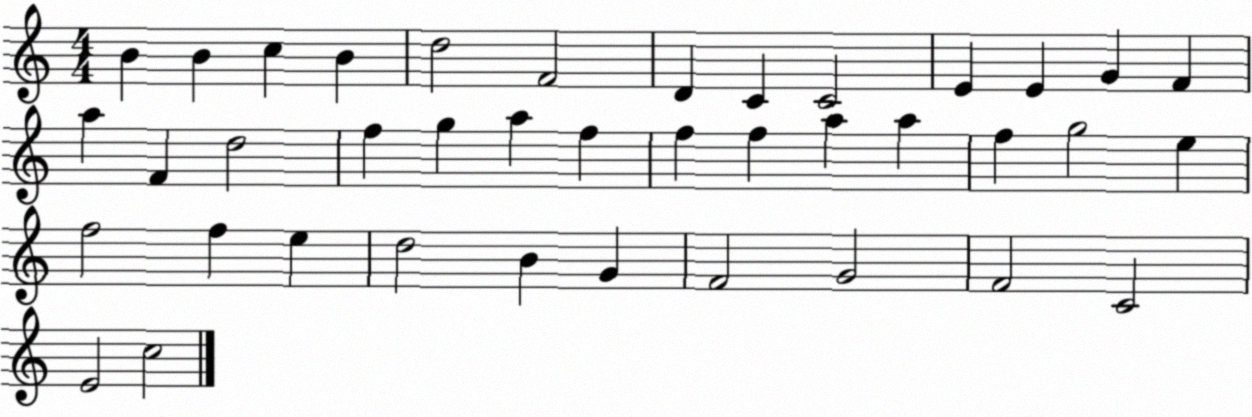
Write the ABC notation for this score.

X:1
T:
M:4/4
L:1/8
K:C
B2 B2 c2 B2 | d4 F4 | D2 C2 C4 | E2 E2 G2 F2 |
a2 F2 d4 | f2 g2 a2 f2 | f2 f2 a2 a2 | f2 g4 e2 |
f4 f2 e2 | d4 B2 G2 | F4 G4 | F4 C4 |
E4 c4 |]